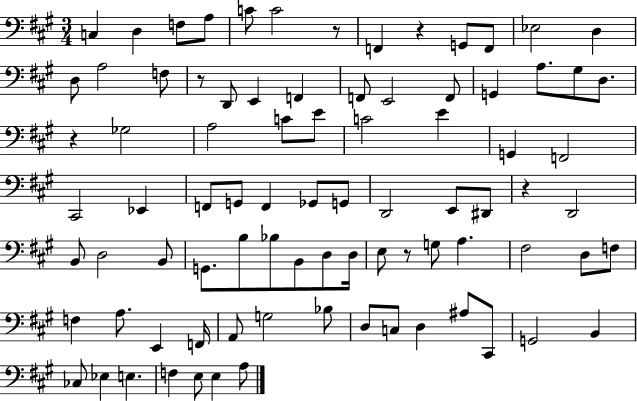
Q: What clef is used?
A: bass